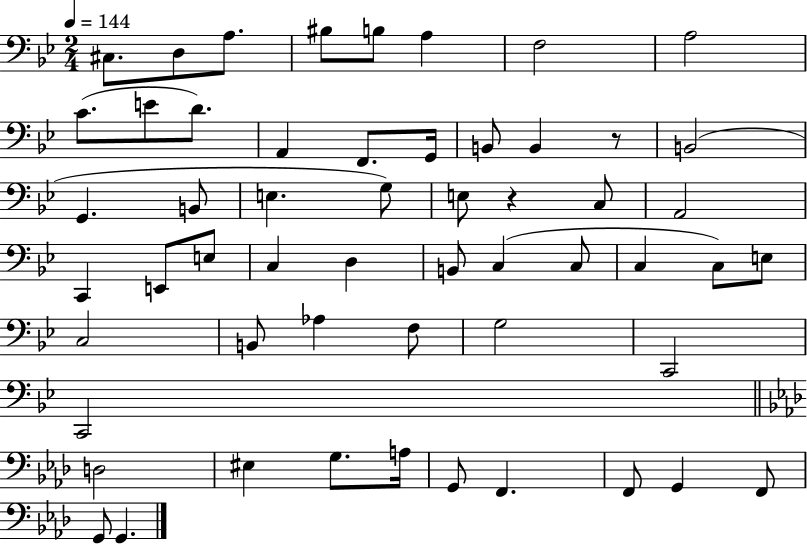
{
  \clef bass
  \numericTimeSignature
  \time 2/4
  \key bes \major
  \tempo 4 = 144
  cis8. d8 a8. | bis8 b8 a4 | f2 | a2 | \break c'8.( e'8 d'8.) | a,4 f,8. g,16 | b,8 b,4 r8 | b,2( | \break g,4. b,8 | e4. g8) | e8 r4 c8 | a,2 | \break c,4 e,8 e8 | c4 d4 | b,8 c4( c8 | c4 c8) e8 | \break c2 | b,8 aes4 f8 | g2 | c,2 | \break c,2 | \bar "||" \break \key aes \major d2 | eis4 g8. a16 | g,8 f,4. | f,8 g,4 f,8 | \break g,8 g,4. | \bar "|."
}